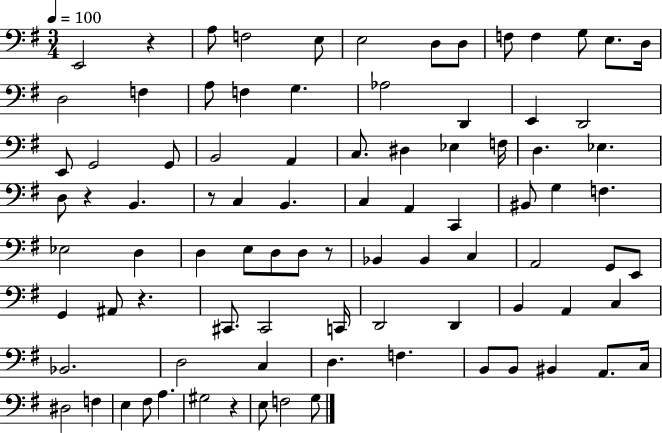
{
  \clef bass
  \numericTimeSignature
  \time 3/4
  \key g \major
  \tempo 4 = 100
  e,2 r4 | a8 f2 e8 | e2 d8 d8 | f8 f4 g8 e8. d16 | \break d2 f4 | a8 f4 g4. | aes2 d,4 | e,4 d,2 | \break e,8 g,2 g,8 | b,2 a,4 | c8. dis4 ees4 f16 | d4. ees4. | \break d8 r4 b,4. | r8 c4 b,4. | c4 a,4 c,4 | bis,8 g4 f4. | \break ees2 d4 | d4 e8 d8 d8 r8 | bes,4 bes,4 c4 | a,2 g,8 e,8 | \break g,4 ais,8 r4. | cis,8. cis,2 c,16 | d,2 d,4 | b,4 a,4 c4 | \break bes,2. | d2 c4 | d4. f4. | b,8 b,8 bis,4 a,8. c16 | \break dis2 f4 | e4 fis8 a4. | gis2 r4 | e8 f2 g8 | \break \bar "|."
}